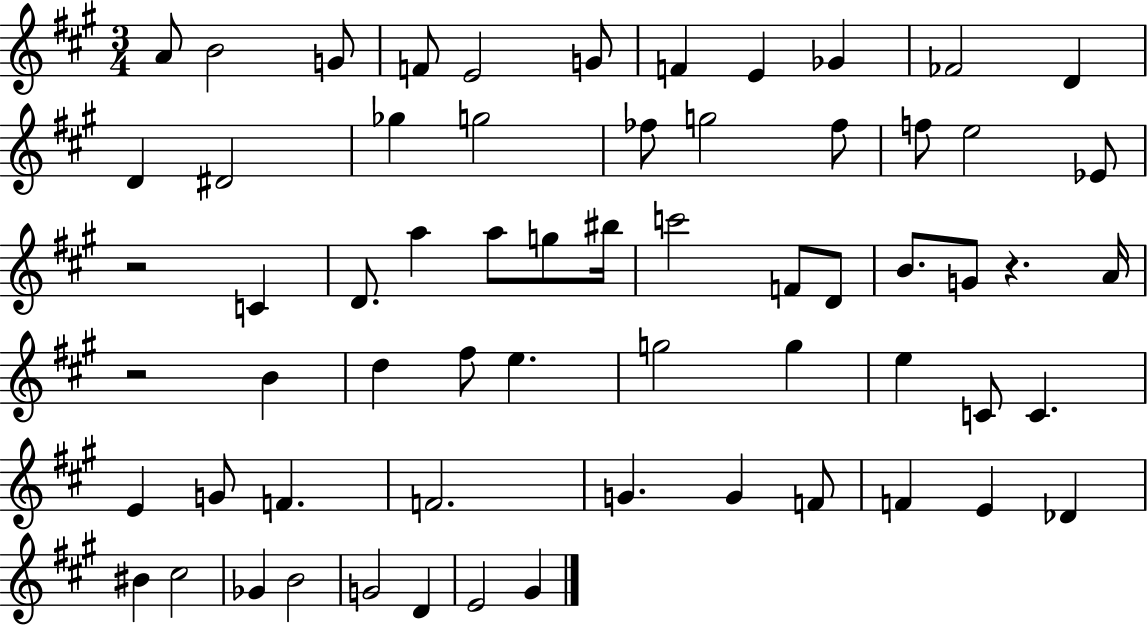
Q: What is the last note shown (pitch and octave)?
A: G#4